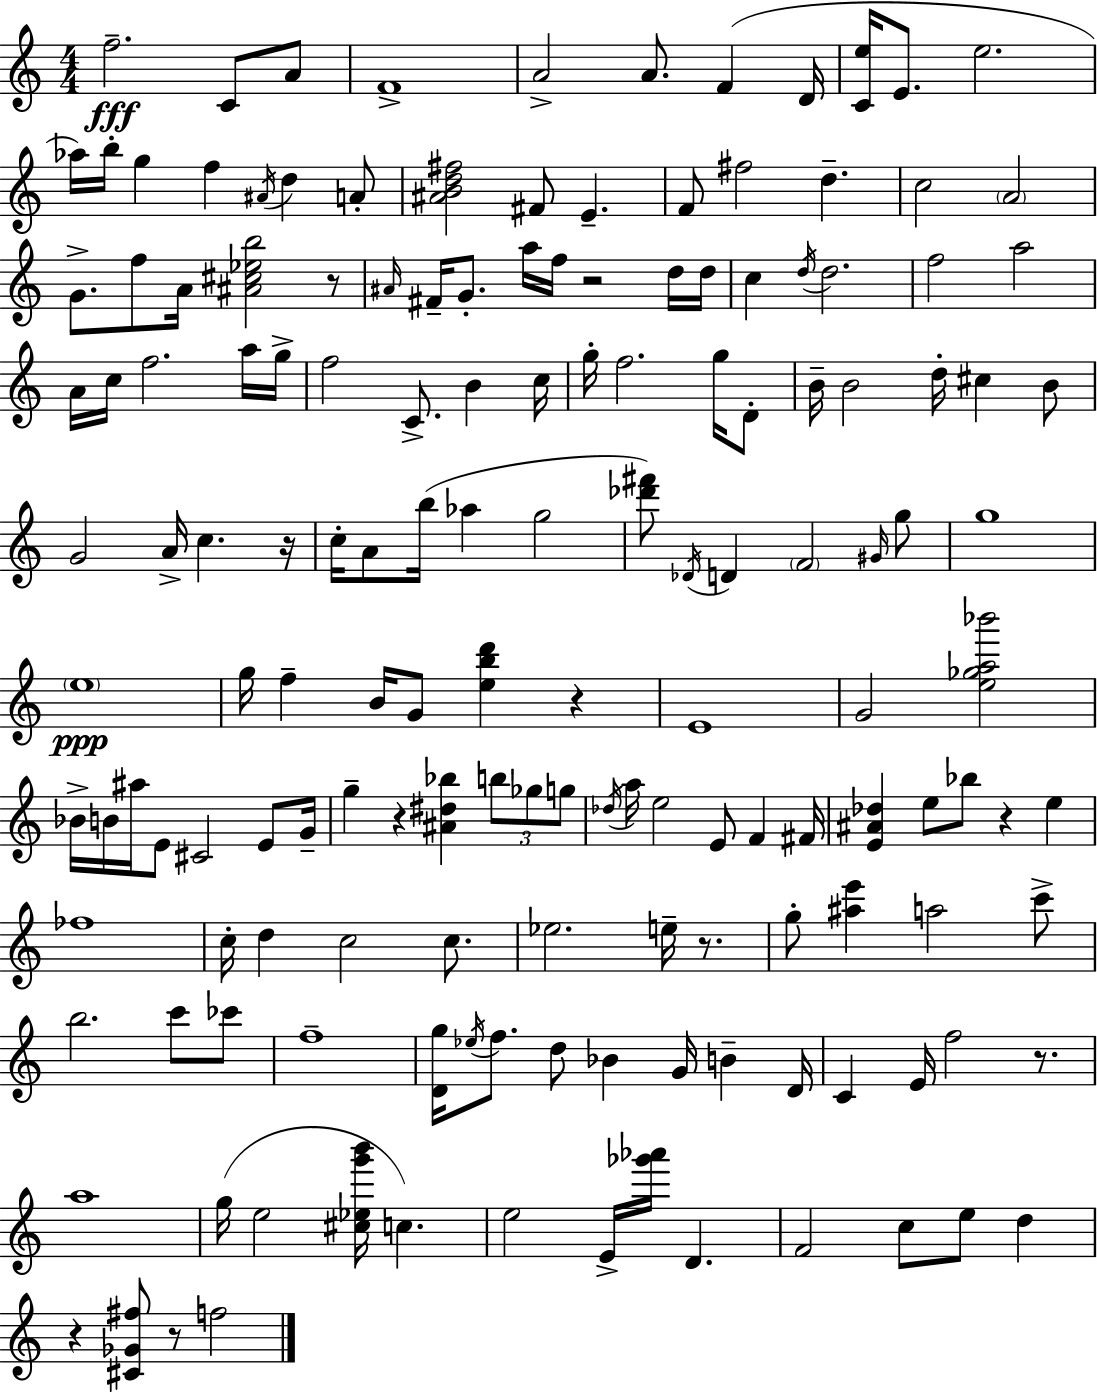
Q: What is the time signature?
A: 4/4